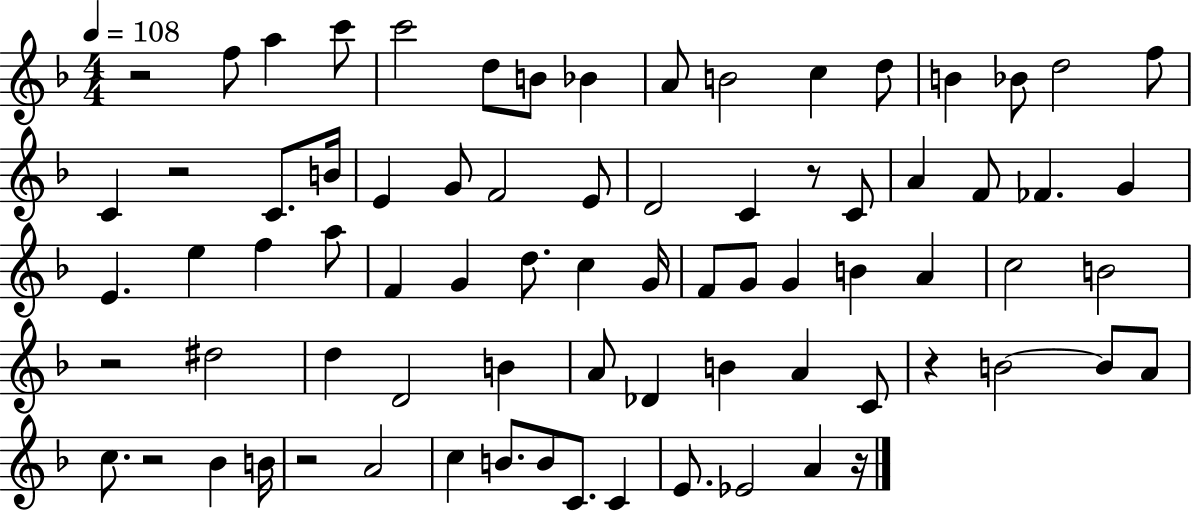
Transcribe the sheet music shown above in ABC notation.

X:1
T:
M:4/4
L:1/8
Q:1/4=108
K:F
z4 f a2 c' | c'4 d =B _B2 | A =B4 c2 d | =B2 _B d4 f |
C2 z4 C3/2 =B/2 | E2 G F4 E | D4 C2 z C | A2 F _F3 G2 |
E3 e2 f2 a | F2 G2 d3/2 c2 G/2 | F G G2 =B2 A2 | c4 =B4 |
z4 ^d4 | d2 D4 =B2 | A _D2 =B2 A2 C | z2 =B4- =B A |
c3/2 z4 B2 =B/2 | z4 A4 | c2 =B3/2 =B C3/2 C2 | E3/2 _E4 A2 z/2 |]